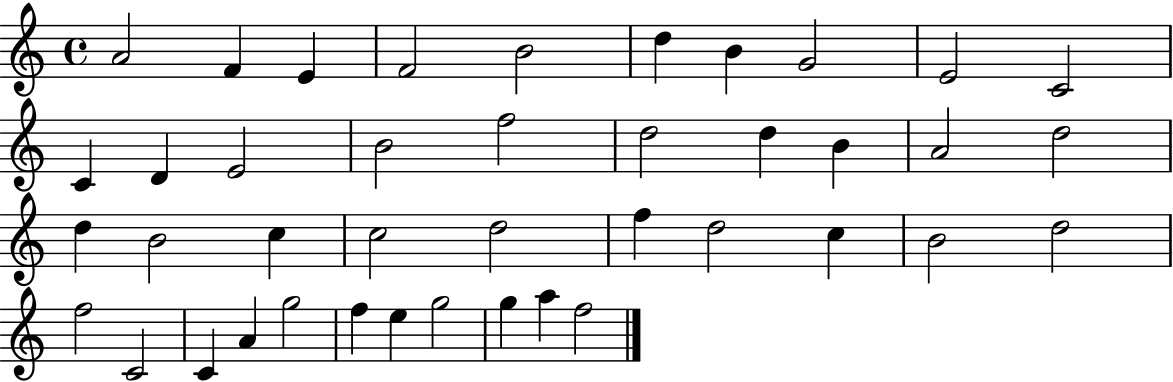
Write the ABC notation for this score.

X:1
T:
M:C
L:1/8
K:C
A4 F2 E2 | F4 B4 | d2 B2 G4 | E4 C4 |
C2 D2 E4 | B4 f4 | d4 d2 B2 | A4 d4 |
d2 B4 c2 | c4 d4 | f2 d4 c2 | B4 d4 |
f4 C4 | C2 A2 g4 | f2 e2 g4 | g2 a2 f4 |]